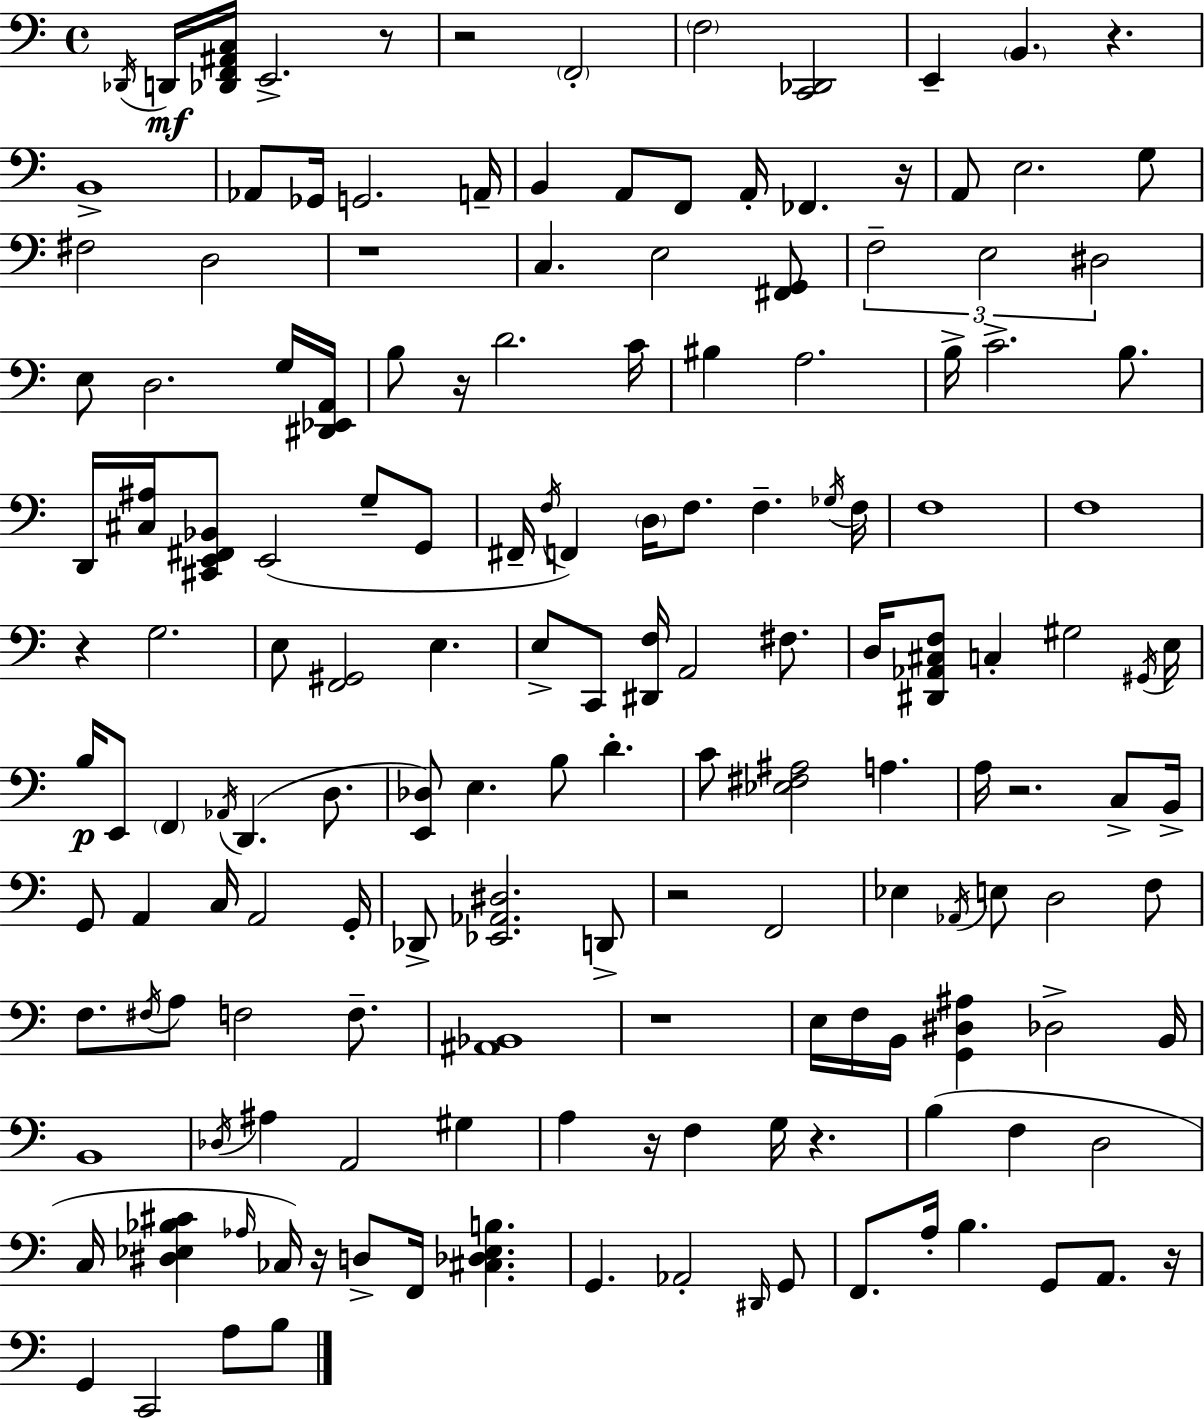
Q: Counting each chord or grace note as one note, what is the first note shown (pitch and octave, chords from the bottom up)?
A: Db2